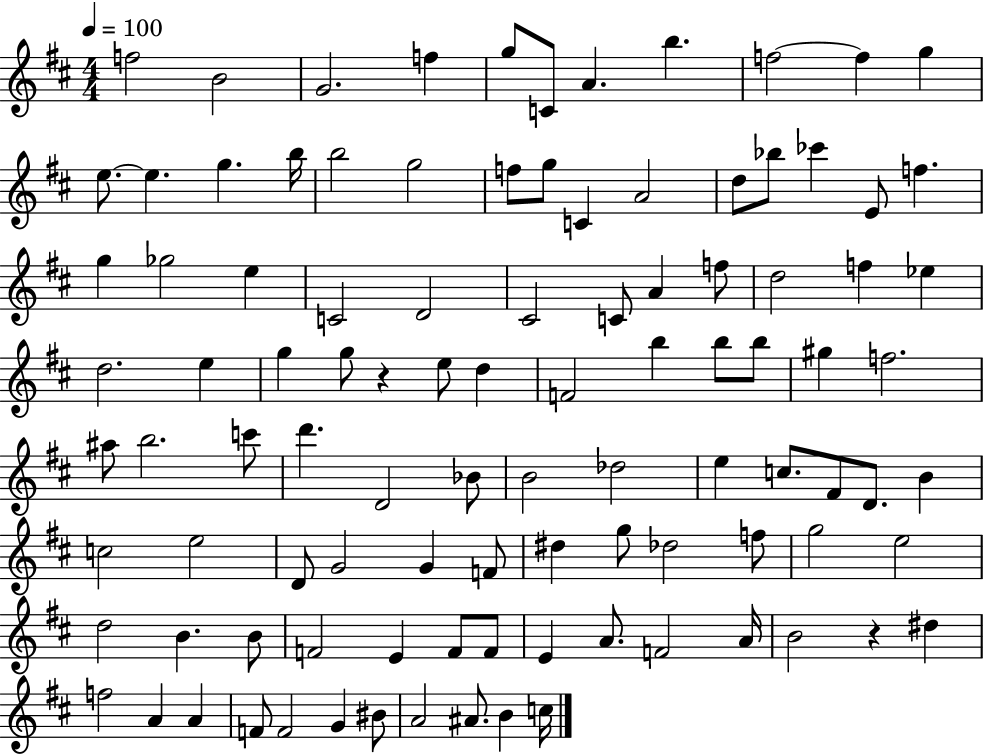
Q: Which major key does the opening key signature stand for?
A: D major